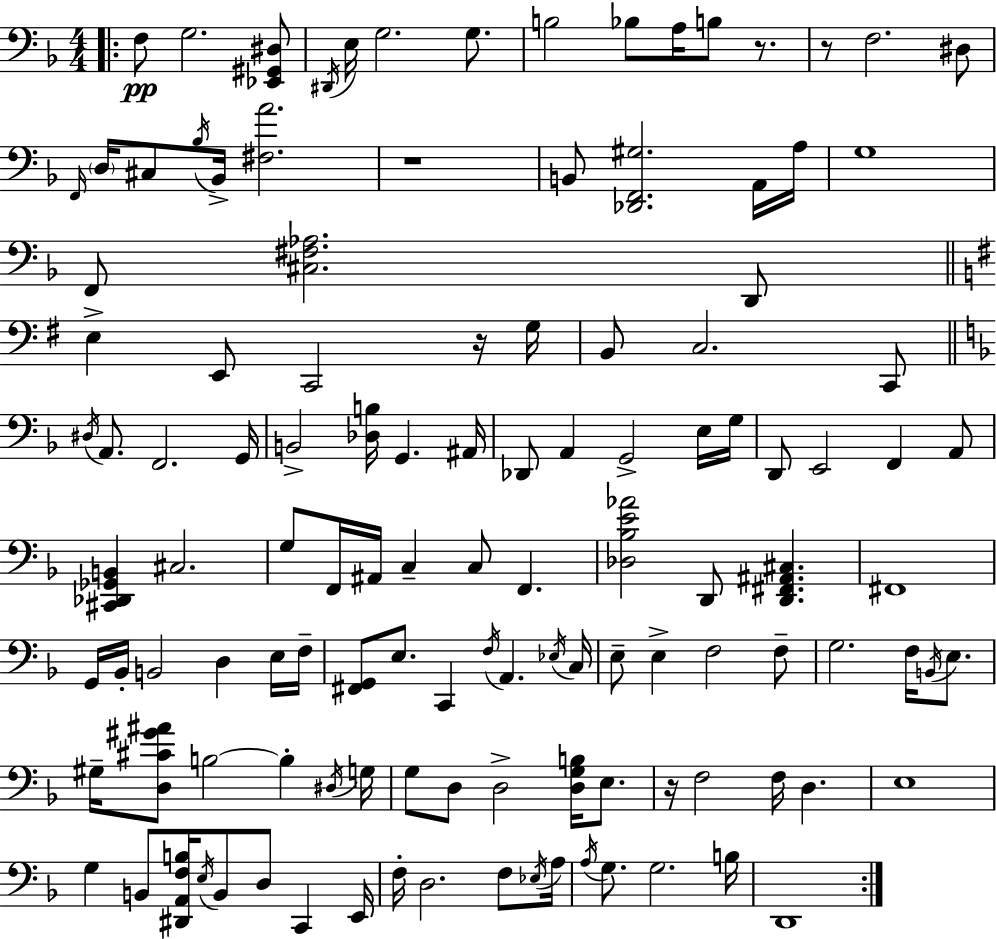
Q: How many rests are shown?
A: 5